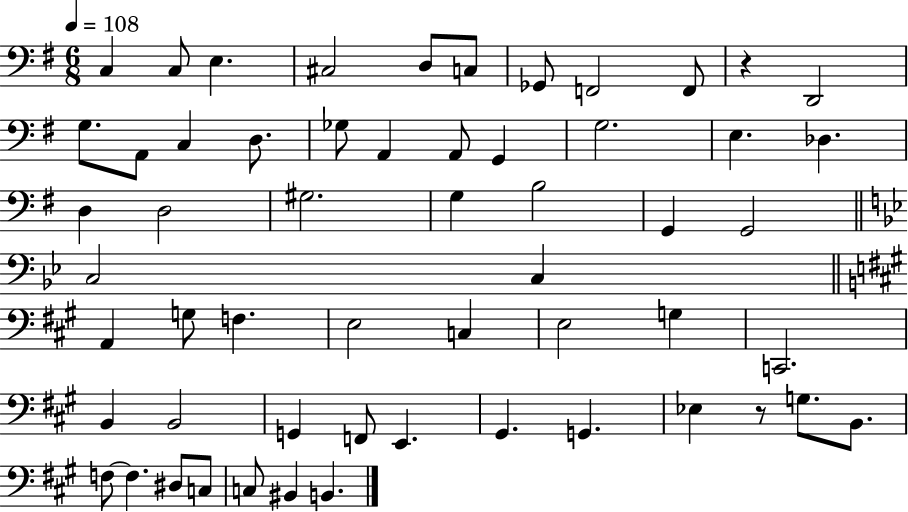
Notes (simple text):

C3/q C3/e E3/q. C#3/h D3/e C3/e Gb2/e F2/h F2/e R/q D2/h G3/e. A2/e C3/q D3/e. Gb3/e A2/q A2/e G2/q G3/h. E3/q. Db3/q. D3/q D3/h G#3/h. G3/q B3/h G2/q G2/h C3/h C3/q A2/q G3/e F3/q. E3/h C3/q E3/h G3/q C2/h. B2/q B2/h G2/q F2/e E2/q. G#2/q. G2/q. Eb3/q R/e G3/e. B2/e. F3/e F3/q. D#3/e C3/e C3/e B#2/q B2/q.